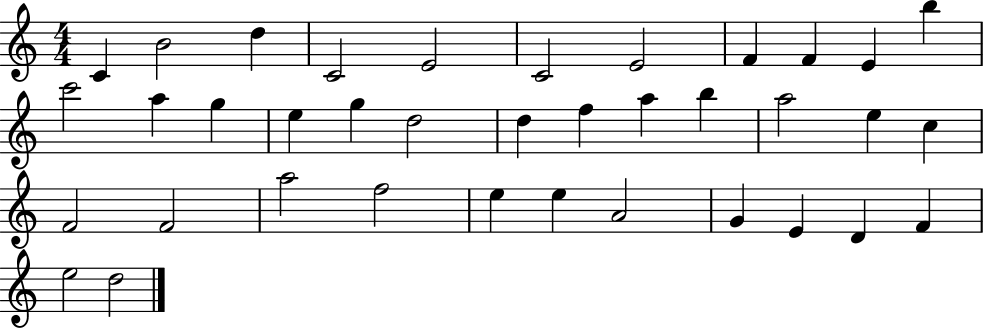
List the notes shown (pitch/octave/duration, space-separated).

C4/q B4/h D5/q C4/h E4/h C4/h E4/h F4/q F4/q E4/q B5/q C6/h A5/q G5/q E5/q G5/q D5/h D5/q F5/q A5/q B5/q A5/h E5/q C5/q F4/h F4/h A5/h F5/h E5/q E5/q A4/h G4/q E4/q D4/q F4/q E5/h D5/h